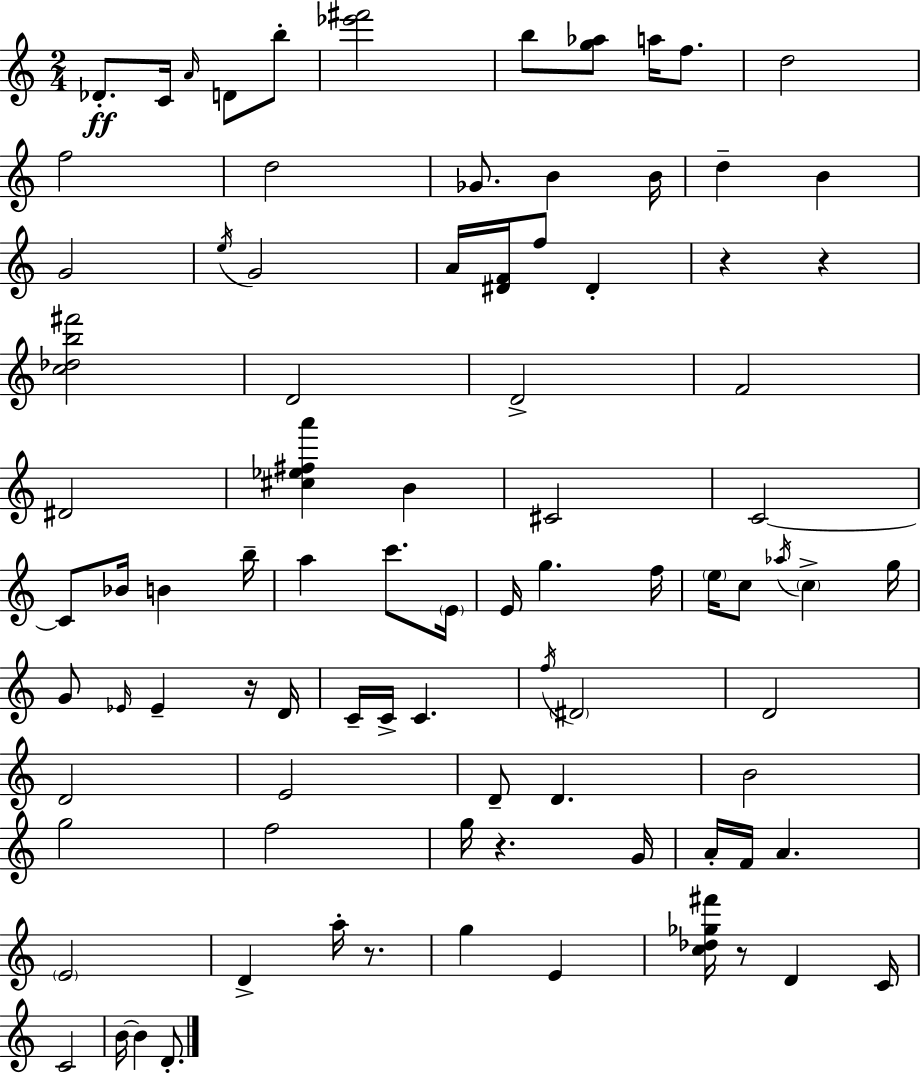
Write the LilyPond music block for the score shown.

{
  \clef treble
  \numericTimeSignature
  \time 2/4
  \key c \major
  des'8.-.\ff c'16 \grace { a'16 } d'8 b''8-. | <ees''' fis'''>2 | b''8 <g'' aes''>8 a''16 f''8. | d''2 | \break f''2 | d''2 | ges'8. b'4 b'16 | d''4-- b'4 | \break g'2 | \acciaccatura { e''16 } g'2 | a'16 <dis' f'>16 f''8 dis'4-. | r4 r4 | \break <c'' des'' b'' fis'''>2 | d'2 | d'2-> | f'2 | \break dis'2 | <cis'' ees'' fis'' a'''>4 b'4 | cis'2 | c'2~ | \break c'8 bes'16 b'4 b''16-- | a''4 c'''8. \parenthesize e'16 | e'16 g''4. f''16 | \parenthesize e''16 c''8 \acciaccatura { aes''16 } \parenthesize c''4-> g''16 | \break g'8 \grace { ees'16 } ees'4-- r16 d'16 | c'16-- c'16-> c'4. | \acciaccatura { f''16 } \parenthesize dis'2 | d'2 | \break d'2 | e'2 | d'8-- d'4. | b'2 | \break g''2 | f''2 | g''16 r4. g'16 | a'16-. f'16 a'4. | \break \parenthesize e'2 | d'4-> a''16-. r8. | g''4 e'4 | <c'' des'' ges'' fis'''>16 r8 d'4 c'16 | \break c'2 | b'16~ b'4 d'8.-. | \bar "|."
}